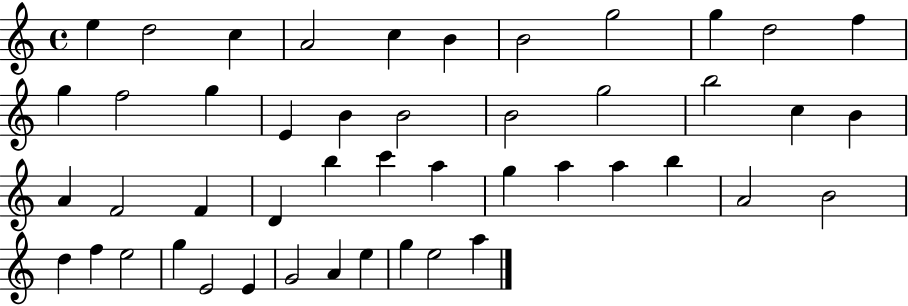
X:1
T:
M:C
L:1/8
K:C
e2 d4 c2 | A4 c2 B2 | B4 g4 | g2 d4 f2 |
g2 f4 g2 | E2 B2 B4 | B4 g4 | b4 c2 B2 |
A2 F4 F2 | D2 b2 c'2 a2 | g2 a2 a2 b2 | A4 B4 |
d2 f2 e4 | g2 E4 E2 | G4 A2 e2 | g2 e4 a2 |]